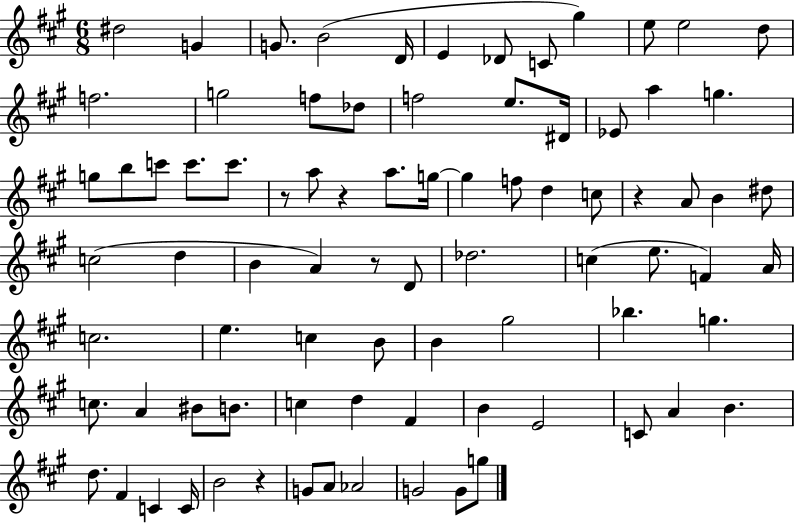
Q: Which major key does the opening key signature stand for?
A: A major